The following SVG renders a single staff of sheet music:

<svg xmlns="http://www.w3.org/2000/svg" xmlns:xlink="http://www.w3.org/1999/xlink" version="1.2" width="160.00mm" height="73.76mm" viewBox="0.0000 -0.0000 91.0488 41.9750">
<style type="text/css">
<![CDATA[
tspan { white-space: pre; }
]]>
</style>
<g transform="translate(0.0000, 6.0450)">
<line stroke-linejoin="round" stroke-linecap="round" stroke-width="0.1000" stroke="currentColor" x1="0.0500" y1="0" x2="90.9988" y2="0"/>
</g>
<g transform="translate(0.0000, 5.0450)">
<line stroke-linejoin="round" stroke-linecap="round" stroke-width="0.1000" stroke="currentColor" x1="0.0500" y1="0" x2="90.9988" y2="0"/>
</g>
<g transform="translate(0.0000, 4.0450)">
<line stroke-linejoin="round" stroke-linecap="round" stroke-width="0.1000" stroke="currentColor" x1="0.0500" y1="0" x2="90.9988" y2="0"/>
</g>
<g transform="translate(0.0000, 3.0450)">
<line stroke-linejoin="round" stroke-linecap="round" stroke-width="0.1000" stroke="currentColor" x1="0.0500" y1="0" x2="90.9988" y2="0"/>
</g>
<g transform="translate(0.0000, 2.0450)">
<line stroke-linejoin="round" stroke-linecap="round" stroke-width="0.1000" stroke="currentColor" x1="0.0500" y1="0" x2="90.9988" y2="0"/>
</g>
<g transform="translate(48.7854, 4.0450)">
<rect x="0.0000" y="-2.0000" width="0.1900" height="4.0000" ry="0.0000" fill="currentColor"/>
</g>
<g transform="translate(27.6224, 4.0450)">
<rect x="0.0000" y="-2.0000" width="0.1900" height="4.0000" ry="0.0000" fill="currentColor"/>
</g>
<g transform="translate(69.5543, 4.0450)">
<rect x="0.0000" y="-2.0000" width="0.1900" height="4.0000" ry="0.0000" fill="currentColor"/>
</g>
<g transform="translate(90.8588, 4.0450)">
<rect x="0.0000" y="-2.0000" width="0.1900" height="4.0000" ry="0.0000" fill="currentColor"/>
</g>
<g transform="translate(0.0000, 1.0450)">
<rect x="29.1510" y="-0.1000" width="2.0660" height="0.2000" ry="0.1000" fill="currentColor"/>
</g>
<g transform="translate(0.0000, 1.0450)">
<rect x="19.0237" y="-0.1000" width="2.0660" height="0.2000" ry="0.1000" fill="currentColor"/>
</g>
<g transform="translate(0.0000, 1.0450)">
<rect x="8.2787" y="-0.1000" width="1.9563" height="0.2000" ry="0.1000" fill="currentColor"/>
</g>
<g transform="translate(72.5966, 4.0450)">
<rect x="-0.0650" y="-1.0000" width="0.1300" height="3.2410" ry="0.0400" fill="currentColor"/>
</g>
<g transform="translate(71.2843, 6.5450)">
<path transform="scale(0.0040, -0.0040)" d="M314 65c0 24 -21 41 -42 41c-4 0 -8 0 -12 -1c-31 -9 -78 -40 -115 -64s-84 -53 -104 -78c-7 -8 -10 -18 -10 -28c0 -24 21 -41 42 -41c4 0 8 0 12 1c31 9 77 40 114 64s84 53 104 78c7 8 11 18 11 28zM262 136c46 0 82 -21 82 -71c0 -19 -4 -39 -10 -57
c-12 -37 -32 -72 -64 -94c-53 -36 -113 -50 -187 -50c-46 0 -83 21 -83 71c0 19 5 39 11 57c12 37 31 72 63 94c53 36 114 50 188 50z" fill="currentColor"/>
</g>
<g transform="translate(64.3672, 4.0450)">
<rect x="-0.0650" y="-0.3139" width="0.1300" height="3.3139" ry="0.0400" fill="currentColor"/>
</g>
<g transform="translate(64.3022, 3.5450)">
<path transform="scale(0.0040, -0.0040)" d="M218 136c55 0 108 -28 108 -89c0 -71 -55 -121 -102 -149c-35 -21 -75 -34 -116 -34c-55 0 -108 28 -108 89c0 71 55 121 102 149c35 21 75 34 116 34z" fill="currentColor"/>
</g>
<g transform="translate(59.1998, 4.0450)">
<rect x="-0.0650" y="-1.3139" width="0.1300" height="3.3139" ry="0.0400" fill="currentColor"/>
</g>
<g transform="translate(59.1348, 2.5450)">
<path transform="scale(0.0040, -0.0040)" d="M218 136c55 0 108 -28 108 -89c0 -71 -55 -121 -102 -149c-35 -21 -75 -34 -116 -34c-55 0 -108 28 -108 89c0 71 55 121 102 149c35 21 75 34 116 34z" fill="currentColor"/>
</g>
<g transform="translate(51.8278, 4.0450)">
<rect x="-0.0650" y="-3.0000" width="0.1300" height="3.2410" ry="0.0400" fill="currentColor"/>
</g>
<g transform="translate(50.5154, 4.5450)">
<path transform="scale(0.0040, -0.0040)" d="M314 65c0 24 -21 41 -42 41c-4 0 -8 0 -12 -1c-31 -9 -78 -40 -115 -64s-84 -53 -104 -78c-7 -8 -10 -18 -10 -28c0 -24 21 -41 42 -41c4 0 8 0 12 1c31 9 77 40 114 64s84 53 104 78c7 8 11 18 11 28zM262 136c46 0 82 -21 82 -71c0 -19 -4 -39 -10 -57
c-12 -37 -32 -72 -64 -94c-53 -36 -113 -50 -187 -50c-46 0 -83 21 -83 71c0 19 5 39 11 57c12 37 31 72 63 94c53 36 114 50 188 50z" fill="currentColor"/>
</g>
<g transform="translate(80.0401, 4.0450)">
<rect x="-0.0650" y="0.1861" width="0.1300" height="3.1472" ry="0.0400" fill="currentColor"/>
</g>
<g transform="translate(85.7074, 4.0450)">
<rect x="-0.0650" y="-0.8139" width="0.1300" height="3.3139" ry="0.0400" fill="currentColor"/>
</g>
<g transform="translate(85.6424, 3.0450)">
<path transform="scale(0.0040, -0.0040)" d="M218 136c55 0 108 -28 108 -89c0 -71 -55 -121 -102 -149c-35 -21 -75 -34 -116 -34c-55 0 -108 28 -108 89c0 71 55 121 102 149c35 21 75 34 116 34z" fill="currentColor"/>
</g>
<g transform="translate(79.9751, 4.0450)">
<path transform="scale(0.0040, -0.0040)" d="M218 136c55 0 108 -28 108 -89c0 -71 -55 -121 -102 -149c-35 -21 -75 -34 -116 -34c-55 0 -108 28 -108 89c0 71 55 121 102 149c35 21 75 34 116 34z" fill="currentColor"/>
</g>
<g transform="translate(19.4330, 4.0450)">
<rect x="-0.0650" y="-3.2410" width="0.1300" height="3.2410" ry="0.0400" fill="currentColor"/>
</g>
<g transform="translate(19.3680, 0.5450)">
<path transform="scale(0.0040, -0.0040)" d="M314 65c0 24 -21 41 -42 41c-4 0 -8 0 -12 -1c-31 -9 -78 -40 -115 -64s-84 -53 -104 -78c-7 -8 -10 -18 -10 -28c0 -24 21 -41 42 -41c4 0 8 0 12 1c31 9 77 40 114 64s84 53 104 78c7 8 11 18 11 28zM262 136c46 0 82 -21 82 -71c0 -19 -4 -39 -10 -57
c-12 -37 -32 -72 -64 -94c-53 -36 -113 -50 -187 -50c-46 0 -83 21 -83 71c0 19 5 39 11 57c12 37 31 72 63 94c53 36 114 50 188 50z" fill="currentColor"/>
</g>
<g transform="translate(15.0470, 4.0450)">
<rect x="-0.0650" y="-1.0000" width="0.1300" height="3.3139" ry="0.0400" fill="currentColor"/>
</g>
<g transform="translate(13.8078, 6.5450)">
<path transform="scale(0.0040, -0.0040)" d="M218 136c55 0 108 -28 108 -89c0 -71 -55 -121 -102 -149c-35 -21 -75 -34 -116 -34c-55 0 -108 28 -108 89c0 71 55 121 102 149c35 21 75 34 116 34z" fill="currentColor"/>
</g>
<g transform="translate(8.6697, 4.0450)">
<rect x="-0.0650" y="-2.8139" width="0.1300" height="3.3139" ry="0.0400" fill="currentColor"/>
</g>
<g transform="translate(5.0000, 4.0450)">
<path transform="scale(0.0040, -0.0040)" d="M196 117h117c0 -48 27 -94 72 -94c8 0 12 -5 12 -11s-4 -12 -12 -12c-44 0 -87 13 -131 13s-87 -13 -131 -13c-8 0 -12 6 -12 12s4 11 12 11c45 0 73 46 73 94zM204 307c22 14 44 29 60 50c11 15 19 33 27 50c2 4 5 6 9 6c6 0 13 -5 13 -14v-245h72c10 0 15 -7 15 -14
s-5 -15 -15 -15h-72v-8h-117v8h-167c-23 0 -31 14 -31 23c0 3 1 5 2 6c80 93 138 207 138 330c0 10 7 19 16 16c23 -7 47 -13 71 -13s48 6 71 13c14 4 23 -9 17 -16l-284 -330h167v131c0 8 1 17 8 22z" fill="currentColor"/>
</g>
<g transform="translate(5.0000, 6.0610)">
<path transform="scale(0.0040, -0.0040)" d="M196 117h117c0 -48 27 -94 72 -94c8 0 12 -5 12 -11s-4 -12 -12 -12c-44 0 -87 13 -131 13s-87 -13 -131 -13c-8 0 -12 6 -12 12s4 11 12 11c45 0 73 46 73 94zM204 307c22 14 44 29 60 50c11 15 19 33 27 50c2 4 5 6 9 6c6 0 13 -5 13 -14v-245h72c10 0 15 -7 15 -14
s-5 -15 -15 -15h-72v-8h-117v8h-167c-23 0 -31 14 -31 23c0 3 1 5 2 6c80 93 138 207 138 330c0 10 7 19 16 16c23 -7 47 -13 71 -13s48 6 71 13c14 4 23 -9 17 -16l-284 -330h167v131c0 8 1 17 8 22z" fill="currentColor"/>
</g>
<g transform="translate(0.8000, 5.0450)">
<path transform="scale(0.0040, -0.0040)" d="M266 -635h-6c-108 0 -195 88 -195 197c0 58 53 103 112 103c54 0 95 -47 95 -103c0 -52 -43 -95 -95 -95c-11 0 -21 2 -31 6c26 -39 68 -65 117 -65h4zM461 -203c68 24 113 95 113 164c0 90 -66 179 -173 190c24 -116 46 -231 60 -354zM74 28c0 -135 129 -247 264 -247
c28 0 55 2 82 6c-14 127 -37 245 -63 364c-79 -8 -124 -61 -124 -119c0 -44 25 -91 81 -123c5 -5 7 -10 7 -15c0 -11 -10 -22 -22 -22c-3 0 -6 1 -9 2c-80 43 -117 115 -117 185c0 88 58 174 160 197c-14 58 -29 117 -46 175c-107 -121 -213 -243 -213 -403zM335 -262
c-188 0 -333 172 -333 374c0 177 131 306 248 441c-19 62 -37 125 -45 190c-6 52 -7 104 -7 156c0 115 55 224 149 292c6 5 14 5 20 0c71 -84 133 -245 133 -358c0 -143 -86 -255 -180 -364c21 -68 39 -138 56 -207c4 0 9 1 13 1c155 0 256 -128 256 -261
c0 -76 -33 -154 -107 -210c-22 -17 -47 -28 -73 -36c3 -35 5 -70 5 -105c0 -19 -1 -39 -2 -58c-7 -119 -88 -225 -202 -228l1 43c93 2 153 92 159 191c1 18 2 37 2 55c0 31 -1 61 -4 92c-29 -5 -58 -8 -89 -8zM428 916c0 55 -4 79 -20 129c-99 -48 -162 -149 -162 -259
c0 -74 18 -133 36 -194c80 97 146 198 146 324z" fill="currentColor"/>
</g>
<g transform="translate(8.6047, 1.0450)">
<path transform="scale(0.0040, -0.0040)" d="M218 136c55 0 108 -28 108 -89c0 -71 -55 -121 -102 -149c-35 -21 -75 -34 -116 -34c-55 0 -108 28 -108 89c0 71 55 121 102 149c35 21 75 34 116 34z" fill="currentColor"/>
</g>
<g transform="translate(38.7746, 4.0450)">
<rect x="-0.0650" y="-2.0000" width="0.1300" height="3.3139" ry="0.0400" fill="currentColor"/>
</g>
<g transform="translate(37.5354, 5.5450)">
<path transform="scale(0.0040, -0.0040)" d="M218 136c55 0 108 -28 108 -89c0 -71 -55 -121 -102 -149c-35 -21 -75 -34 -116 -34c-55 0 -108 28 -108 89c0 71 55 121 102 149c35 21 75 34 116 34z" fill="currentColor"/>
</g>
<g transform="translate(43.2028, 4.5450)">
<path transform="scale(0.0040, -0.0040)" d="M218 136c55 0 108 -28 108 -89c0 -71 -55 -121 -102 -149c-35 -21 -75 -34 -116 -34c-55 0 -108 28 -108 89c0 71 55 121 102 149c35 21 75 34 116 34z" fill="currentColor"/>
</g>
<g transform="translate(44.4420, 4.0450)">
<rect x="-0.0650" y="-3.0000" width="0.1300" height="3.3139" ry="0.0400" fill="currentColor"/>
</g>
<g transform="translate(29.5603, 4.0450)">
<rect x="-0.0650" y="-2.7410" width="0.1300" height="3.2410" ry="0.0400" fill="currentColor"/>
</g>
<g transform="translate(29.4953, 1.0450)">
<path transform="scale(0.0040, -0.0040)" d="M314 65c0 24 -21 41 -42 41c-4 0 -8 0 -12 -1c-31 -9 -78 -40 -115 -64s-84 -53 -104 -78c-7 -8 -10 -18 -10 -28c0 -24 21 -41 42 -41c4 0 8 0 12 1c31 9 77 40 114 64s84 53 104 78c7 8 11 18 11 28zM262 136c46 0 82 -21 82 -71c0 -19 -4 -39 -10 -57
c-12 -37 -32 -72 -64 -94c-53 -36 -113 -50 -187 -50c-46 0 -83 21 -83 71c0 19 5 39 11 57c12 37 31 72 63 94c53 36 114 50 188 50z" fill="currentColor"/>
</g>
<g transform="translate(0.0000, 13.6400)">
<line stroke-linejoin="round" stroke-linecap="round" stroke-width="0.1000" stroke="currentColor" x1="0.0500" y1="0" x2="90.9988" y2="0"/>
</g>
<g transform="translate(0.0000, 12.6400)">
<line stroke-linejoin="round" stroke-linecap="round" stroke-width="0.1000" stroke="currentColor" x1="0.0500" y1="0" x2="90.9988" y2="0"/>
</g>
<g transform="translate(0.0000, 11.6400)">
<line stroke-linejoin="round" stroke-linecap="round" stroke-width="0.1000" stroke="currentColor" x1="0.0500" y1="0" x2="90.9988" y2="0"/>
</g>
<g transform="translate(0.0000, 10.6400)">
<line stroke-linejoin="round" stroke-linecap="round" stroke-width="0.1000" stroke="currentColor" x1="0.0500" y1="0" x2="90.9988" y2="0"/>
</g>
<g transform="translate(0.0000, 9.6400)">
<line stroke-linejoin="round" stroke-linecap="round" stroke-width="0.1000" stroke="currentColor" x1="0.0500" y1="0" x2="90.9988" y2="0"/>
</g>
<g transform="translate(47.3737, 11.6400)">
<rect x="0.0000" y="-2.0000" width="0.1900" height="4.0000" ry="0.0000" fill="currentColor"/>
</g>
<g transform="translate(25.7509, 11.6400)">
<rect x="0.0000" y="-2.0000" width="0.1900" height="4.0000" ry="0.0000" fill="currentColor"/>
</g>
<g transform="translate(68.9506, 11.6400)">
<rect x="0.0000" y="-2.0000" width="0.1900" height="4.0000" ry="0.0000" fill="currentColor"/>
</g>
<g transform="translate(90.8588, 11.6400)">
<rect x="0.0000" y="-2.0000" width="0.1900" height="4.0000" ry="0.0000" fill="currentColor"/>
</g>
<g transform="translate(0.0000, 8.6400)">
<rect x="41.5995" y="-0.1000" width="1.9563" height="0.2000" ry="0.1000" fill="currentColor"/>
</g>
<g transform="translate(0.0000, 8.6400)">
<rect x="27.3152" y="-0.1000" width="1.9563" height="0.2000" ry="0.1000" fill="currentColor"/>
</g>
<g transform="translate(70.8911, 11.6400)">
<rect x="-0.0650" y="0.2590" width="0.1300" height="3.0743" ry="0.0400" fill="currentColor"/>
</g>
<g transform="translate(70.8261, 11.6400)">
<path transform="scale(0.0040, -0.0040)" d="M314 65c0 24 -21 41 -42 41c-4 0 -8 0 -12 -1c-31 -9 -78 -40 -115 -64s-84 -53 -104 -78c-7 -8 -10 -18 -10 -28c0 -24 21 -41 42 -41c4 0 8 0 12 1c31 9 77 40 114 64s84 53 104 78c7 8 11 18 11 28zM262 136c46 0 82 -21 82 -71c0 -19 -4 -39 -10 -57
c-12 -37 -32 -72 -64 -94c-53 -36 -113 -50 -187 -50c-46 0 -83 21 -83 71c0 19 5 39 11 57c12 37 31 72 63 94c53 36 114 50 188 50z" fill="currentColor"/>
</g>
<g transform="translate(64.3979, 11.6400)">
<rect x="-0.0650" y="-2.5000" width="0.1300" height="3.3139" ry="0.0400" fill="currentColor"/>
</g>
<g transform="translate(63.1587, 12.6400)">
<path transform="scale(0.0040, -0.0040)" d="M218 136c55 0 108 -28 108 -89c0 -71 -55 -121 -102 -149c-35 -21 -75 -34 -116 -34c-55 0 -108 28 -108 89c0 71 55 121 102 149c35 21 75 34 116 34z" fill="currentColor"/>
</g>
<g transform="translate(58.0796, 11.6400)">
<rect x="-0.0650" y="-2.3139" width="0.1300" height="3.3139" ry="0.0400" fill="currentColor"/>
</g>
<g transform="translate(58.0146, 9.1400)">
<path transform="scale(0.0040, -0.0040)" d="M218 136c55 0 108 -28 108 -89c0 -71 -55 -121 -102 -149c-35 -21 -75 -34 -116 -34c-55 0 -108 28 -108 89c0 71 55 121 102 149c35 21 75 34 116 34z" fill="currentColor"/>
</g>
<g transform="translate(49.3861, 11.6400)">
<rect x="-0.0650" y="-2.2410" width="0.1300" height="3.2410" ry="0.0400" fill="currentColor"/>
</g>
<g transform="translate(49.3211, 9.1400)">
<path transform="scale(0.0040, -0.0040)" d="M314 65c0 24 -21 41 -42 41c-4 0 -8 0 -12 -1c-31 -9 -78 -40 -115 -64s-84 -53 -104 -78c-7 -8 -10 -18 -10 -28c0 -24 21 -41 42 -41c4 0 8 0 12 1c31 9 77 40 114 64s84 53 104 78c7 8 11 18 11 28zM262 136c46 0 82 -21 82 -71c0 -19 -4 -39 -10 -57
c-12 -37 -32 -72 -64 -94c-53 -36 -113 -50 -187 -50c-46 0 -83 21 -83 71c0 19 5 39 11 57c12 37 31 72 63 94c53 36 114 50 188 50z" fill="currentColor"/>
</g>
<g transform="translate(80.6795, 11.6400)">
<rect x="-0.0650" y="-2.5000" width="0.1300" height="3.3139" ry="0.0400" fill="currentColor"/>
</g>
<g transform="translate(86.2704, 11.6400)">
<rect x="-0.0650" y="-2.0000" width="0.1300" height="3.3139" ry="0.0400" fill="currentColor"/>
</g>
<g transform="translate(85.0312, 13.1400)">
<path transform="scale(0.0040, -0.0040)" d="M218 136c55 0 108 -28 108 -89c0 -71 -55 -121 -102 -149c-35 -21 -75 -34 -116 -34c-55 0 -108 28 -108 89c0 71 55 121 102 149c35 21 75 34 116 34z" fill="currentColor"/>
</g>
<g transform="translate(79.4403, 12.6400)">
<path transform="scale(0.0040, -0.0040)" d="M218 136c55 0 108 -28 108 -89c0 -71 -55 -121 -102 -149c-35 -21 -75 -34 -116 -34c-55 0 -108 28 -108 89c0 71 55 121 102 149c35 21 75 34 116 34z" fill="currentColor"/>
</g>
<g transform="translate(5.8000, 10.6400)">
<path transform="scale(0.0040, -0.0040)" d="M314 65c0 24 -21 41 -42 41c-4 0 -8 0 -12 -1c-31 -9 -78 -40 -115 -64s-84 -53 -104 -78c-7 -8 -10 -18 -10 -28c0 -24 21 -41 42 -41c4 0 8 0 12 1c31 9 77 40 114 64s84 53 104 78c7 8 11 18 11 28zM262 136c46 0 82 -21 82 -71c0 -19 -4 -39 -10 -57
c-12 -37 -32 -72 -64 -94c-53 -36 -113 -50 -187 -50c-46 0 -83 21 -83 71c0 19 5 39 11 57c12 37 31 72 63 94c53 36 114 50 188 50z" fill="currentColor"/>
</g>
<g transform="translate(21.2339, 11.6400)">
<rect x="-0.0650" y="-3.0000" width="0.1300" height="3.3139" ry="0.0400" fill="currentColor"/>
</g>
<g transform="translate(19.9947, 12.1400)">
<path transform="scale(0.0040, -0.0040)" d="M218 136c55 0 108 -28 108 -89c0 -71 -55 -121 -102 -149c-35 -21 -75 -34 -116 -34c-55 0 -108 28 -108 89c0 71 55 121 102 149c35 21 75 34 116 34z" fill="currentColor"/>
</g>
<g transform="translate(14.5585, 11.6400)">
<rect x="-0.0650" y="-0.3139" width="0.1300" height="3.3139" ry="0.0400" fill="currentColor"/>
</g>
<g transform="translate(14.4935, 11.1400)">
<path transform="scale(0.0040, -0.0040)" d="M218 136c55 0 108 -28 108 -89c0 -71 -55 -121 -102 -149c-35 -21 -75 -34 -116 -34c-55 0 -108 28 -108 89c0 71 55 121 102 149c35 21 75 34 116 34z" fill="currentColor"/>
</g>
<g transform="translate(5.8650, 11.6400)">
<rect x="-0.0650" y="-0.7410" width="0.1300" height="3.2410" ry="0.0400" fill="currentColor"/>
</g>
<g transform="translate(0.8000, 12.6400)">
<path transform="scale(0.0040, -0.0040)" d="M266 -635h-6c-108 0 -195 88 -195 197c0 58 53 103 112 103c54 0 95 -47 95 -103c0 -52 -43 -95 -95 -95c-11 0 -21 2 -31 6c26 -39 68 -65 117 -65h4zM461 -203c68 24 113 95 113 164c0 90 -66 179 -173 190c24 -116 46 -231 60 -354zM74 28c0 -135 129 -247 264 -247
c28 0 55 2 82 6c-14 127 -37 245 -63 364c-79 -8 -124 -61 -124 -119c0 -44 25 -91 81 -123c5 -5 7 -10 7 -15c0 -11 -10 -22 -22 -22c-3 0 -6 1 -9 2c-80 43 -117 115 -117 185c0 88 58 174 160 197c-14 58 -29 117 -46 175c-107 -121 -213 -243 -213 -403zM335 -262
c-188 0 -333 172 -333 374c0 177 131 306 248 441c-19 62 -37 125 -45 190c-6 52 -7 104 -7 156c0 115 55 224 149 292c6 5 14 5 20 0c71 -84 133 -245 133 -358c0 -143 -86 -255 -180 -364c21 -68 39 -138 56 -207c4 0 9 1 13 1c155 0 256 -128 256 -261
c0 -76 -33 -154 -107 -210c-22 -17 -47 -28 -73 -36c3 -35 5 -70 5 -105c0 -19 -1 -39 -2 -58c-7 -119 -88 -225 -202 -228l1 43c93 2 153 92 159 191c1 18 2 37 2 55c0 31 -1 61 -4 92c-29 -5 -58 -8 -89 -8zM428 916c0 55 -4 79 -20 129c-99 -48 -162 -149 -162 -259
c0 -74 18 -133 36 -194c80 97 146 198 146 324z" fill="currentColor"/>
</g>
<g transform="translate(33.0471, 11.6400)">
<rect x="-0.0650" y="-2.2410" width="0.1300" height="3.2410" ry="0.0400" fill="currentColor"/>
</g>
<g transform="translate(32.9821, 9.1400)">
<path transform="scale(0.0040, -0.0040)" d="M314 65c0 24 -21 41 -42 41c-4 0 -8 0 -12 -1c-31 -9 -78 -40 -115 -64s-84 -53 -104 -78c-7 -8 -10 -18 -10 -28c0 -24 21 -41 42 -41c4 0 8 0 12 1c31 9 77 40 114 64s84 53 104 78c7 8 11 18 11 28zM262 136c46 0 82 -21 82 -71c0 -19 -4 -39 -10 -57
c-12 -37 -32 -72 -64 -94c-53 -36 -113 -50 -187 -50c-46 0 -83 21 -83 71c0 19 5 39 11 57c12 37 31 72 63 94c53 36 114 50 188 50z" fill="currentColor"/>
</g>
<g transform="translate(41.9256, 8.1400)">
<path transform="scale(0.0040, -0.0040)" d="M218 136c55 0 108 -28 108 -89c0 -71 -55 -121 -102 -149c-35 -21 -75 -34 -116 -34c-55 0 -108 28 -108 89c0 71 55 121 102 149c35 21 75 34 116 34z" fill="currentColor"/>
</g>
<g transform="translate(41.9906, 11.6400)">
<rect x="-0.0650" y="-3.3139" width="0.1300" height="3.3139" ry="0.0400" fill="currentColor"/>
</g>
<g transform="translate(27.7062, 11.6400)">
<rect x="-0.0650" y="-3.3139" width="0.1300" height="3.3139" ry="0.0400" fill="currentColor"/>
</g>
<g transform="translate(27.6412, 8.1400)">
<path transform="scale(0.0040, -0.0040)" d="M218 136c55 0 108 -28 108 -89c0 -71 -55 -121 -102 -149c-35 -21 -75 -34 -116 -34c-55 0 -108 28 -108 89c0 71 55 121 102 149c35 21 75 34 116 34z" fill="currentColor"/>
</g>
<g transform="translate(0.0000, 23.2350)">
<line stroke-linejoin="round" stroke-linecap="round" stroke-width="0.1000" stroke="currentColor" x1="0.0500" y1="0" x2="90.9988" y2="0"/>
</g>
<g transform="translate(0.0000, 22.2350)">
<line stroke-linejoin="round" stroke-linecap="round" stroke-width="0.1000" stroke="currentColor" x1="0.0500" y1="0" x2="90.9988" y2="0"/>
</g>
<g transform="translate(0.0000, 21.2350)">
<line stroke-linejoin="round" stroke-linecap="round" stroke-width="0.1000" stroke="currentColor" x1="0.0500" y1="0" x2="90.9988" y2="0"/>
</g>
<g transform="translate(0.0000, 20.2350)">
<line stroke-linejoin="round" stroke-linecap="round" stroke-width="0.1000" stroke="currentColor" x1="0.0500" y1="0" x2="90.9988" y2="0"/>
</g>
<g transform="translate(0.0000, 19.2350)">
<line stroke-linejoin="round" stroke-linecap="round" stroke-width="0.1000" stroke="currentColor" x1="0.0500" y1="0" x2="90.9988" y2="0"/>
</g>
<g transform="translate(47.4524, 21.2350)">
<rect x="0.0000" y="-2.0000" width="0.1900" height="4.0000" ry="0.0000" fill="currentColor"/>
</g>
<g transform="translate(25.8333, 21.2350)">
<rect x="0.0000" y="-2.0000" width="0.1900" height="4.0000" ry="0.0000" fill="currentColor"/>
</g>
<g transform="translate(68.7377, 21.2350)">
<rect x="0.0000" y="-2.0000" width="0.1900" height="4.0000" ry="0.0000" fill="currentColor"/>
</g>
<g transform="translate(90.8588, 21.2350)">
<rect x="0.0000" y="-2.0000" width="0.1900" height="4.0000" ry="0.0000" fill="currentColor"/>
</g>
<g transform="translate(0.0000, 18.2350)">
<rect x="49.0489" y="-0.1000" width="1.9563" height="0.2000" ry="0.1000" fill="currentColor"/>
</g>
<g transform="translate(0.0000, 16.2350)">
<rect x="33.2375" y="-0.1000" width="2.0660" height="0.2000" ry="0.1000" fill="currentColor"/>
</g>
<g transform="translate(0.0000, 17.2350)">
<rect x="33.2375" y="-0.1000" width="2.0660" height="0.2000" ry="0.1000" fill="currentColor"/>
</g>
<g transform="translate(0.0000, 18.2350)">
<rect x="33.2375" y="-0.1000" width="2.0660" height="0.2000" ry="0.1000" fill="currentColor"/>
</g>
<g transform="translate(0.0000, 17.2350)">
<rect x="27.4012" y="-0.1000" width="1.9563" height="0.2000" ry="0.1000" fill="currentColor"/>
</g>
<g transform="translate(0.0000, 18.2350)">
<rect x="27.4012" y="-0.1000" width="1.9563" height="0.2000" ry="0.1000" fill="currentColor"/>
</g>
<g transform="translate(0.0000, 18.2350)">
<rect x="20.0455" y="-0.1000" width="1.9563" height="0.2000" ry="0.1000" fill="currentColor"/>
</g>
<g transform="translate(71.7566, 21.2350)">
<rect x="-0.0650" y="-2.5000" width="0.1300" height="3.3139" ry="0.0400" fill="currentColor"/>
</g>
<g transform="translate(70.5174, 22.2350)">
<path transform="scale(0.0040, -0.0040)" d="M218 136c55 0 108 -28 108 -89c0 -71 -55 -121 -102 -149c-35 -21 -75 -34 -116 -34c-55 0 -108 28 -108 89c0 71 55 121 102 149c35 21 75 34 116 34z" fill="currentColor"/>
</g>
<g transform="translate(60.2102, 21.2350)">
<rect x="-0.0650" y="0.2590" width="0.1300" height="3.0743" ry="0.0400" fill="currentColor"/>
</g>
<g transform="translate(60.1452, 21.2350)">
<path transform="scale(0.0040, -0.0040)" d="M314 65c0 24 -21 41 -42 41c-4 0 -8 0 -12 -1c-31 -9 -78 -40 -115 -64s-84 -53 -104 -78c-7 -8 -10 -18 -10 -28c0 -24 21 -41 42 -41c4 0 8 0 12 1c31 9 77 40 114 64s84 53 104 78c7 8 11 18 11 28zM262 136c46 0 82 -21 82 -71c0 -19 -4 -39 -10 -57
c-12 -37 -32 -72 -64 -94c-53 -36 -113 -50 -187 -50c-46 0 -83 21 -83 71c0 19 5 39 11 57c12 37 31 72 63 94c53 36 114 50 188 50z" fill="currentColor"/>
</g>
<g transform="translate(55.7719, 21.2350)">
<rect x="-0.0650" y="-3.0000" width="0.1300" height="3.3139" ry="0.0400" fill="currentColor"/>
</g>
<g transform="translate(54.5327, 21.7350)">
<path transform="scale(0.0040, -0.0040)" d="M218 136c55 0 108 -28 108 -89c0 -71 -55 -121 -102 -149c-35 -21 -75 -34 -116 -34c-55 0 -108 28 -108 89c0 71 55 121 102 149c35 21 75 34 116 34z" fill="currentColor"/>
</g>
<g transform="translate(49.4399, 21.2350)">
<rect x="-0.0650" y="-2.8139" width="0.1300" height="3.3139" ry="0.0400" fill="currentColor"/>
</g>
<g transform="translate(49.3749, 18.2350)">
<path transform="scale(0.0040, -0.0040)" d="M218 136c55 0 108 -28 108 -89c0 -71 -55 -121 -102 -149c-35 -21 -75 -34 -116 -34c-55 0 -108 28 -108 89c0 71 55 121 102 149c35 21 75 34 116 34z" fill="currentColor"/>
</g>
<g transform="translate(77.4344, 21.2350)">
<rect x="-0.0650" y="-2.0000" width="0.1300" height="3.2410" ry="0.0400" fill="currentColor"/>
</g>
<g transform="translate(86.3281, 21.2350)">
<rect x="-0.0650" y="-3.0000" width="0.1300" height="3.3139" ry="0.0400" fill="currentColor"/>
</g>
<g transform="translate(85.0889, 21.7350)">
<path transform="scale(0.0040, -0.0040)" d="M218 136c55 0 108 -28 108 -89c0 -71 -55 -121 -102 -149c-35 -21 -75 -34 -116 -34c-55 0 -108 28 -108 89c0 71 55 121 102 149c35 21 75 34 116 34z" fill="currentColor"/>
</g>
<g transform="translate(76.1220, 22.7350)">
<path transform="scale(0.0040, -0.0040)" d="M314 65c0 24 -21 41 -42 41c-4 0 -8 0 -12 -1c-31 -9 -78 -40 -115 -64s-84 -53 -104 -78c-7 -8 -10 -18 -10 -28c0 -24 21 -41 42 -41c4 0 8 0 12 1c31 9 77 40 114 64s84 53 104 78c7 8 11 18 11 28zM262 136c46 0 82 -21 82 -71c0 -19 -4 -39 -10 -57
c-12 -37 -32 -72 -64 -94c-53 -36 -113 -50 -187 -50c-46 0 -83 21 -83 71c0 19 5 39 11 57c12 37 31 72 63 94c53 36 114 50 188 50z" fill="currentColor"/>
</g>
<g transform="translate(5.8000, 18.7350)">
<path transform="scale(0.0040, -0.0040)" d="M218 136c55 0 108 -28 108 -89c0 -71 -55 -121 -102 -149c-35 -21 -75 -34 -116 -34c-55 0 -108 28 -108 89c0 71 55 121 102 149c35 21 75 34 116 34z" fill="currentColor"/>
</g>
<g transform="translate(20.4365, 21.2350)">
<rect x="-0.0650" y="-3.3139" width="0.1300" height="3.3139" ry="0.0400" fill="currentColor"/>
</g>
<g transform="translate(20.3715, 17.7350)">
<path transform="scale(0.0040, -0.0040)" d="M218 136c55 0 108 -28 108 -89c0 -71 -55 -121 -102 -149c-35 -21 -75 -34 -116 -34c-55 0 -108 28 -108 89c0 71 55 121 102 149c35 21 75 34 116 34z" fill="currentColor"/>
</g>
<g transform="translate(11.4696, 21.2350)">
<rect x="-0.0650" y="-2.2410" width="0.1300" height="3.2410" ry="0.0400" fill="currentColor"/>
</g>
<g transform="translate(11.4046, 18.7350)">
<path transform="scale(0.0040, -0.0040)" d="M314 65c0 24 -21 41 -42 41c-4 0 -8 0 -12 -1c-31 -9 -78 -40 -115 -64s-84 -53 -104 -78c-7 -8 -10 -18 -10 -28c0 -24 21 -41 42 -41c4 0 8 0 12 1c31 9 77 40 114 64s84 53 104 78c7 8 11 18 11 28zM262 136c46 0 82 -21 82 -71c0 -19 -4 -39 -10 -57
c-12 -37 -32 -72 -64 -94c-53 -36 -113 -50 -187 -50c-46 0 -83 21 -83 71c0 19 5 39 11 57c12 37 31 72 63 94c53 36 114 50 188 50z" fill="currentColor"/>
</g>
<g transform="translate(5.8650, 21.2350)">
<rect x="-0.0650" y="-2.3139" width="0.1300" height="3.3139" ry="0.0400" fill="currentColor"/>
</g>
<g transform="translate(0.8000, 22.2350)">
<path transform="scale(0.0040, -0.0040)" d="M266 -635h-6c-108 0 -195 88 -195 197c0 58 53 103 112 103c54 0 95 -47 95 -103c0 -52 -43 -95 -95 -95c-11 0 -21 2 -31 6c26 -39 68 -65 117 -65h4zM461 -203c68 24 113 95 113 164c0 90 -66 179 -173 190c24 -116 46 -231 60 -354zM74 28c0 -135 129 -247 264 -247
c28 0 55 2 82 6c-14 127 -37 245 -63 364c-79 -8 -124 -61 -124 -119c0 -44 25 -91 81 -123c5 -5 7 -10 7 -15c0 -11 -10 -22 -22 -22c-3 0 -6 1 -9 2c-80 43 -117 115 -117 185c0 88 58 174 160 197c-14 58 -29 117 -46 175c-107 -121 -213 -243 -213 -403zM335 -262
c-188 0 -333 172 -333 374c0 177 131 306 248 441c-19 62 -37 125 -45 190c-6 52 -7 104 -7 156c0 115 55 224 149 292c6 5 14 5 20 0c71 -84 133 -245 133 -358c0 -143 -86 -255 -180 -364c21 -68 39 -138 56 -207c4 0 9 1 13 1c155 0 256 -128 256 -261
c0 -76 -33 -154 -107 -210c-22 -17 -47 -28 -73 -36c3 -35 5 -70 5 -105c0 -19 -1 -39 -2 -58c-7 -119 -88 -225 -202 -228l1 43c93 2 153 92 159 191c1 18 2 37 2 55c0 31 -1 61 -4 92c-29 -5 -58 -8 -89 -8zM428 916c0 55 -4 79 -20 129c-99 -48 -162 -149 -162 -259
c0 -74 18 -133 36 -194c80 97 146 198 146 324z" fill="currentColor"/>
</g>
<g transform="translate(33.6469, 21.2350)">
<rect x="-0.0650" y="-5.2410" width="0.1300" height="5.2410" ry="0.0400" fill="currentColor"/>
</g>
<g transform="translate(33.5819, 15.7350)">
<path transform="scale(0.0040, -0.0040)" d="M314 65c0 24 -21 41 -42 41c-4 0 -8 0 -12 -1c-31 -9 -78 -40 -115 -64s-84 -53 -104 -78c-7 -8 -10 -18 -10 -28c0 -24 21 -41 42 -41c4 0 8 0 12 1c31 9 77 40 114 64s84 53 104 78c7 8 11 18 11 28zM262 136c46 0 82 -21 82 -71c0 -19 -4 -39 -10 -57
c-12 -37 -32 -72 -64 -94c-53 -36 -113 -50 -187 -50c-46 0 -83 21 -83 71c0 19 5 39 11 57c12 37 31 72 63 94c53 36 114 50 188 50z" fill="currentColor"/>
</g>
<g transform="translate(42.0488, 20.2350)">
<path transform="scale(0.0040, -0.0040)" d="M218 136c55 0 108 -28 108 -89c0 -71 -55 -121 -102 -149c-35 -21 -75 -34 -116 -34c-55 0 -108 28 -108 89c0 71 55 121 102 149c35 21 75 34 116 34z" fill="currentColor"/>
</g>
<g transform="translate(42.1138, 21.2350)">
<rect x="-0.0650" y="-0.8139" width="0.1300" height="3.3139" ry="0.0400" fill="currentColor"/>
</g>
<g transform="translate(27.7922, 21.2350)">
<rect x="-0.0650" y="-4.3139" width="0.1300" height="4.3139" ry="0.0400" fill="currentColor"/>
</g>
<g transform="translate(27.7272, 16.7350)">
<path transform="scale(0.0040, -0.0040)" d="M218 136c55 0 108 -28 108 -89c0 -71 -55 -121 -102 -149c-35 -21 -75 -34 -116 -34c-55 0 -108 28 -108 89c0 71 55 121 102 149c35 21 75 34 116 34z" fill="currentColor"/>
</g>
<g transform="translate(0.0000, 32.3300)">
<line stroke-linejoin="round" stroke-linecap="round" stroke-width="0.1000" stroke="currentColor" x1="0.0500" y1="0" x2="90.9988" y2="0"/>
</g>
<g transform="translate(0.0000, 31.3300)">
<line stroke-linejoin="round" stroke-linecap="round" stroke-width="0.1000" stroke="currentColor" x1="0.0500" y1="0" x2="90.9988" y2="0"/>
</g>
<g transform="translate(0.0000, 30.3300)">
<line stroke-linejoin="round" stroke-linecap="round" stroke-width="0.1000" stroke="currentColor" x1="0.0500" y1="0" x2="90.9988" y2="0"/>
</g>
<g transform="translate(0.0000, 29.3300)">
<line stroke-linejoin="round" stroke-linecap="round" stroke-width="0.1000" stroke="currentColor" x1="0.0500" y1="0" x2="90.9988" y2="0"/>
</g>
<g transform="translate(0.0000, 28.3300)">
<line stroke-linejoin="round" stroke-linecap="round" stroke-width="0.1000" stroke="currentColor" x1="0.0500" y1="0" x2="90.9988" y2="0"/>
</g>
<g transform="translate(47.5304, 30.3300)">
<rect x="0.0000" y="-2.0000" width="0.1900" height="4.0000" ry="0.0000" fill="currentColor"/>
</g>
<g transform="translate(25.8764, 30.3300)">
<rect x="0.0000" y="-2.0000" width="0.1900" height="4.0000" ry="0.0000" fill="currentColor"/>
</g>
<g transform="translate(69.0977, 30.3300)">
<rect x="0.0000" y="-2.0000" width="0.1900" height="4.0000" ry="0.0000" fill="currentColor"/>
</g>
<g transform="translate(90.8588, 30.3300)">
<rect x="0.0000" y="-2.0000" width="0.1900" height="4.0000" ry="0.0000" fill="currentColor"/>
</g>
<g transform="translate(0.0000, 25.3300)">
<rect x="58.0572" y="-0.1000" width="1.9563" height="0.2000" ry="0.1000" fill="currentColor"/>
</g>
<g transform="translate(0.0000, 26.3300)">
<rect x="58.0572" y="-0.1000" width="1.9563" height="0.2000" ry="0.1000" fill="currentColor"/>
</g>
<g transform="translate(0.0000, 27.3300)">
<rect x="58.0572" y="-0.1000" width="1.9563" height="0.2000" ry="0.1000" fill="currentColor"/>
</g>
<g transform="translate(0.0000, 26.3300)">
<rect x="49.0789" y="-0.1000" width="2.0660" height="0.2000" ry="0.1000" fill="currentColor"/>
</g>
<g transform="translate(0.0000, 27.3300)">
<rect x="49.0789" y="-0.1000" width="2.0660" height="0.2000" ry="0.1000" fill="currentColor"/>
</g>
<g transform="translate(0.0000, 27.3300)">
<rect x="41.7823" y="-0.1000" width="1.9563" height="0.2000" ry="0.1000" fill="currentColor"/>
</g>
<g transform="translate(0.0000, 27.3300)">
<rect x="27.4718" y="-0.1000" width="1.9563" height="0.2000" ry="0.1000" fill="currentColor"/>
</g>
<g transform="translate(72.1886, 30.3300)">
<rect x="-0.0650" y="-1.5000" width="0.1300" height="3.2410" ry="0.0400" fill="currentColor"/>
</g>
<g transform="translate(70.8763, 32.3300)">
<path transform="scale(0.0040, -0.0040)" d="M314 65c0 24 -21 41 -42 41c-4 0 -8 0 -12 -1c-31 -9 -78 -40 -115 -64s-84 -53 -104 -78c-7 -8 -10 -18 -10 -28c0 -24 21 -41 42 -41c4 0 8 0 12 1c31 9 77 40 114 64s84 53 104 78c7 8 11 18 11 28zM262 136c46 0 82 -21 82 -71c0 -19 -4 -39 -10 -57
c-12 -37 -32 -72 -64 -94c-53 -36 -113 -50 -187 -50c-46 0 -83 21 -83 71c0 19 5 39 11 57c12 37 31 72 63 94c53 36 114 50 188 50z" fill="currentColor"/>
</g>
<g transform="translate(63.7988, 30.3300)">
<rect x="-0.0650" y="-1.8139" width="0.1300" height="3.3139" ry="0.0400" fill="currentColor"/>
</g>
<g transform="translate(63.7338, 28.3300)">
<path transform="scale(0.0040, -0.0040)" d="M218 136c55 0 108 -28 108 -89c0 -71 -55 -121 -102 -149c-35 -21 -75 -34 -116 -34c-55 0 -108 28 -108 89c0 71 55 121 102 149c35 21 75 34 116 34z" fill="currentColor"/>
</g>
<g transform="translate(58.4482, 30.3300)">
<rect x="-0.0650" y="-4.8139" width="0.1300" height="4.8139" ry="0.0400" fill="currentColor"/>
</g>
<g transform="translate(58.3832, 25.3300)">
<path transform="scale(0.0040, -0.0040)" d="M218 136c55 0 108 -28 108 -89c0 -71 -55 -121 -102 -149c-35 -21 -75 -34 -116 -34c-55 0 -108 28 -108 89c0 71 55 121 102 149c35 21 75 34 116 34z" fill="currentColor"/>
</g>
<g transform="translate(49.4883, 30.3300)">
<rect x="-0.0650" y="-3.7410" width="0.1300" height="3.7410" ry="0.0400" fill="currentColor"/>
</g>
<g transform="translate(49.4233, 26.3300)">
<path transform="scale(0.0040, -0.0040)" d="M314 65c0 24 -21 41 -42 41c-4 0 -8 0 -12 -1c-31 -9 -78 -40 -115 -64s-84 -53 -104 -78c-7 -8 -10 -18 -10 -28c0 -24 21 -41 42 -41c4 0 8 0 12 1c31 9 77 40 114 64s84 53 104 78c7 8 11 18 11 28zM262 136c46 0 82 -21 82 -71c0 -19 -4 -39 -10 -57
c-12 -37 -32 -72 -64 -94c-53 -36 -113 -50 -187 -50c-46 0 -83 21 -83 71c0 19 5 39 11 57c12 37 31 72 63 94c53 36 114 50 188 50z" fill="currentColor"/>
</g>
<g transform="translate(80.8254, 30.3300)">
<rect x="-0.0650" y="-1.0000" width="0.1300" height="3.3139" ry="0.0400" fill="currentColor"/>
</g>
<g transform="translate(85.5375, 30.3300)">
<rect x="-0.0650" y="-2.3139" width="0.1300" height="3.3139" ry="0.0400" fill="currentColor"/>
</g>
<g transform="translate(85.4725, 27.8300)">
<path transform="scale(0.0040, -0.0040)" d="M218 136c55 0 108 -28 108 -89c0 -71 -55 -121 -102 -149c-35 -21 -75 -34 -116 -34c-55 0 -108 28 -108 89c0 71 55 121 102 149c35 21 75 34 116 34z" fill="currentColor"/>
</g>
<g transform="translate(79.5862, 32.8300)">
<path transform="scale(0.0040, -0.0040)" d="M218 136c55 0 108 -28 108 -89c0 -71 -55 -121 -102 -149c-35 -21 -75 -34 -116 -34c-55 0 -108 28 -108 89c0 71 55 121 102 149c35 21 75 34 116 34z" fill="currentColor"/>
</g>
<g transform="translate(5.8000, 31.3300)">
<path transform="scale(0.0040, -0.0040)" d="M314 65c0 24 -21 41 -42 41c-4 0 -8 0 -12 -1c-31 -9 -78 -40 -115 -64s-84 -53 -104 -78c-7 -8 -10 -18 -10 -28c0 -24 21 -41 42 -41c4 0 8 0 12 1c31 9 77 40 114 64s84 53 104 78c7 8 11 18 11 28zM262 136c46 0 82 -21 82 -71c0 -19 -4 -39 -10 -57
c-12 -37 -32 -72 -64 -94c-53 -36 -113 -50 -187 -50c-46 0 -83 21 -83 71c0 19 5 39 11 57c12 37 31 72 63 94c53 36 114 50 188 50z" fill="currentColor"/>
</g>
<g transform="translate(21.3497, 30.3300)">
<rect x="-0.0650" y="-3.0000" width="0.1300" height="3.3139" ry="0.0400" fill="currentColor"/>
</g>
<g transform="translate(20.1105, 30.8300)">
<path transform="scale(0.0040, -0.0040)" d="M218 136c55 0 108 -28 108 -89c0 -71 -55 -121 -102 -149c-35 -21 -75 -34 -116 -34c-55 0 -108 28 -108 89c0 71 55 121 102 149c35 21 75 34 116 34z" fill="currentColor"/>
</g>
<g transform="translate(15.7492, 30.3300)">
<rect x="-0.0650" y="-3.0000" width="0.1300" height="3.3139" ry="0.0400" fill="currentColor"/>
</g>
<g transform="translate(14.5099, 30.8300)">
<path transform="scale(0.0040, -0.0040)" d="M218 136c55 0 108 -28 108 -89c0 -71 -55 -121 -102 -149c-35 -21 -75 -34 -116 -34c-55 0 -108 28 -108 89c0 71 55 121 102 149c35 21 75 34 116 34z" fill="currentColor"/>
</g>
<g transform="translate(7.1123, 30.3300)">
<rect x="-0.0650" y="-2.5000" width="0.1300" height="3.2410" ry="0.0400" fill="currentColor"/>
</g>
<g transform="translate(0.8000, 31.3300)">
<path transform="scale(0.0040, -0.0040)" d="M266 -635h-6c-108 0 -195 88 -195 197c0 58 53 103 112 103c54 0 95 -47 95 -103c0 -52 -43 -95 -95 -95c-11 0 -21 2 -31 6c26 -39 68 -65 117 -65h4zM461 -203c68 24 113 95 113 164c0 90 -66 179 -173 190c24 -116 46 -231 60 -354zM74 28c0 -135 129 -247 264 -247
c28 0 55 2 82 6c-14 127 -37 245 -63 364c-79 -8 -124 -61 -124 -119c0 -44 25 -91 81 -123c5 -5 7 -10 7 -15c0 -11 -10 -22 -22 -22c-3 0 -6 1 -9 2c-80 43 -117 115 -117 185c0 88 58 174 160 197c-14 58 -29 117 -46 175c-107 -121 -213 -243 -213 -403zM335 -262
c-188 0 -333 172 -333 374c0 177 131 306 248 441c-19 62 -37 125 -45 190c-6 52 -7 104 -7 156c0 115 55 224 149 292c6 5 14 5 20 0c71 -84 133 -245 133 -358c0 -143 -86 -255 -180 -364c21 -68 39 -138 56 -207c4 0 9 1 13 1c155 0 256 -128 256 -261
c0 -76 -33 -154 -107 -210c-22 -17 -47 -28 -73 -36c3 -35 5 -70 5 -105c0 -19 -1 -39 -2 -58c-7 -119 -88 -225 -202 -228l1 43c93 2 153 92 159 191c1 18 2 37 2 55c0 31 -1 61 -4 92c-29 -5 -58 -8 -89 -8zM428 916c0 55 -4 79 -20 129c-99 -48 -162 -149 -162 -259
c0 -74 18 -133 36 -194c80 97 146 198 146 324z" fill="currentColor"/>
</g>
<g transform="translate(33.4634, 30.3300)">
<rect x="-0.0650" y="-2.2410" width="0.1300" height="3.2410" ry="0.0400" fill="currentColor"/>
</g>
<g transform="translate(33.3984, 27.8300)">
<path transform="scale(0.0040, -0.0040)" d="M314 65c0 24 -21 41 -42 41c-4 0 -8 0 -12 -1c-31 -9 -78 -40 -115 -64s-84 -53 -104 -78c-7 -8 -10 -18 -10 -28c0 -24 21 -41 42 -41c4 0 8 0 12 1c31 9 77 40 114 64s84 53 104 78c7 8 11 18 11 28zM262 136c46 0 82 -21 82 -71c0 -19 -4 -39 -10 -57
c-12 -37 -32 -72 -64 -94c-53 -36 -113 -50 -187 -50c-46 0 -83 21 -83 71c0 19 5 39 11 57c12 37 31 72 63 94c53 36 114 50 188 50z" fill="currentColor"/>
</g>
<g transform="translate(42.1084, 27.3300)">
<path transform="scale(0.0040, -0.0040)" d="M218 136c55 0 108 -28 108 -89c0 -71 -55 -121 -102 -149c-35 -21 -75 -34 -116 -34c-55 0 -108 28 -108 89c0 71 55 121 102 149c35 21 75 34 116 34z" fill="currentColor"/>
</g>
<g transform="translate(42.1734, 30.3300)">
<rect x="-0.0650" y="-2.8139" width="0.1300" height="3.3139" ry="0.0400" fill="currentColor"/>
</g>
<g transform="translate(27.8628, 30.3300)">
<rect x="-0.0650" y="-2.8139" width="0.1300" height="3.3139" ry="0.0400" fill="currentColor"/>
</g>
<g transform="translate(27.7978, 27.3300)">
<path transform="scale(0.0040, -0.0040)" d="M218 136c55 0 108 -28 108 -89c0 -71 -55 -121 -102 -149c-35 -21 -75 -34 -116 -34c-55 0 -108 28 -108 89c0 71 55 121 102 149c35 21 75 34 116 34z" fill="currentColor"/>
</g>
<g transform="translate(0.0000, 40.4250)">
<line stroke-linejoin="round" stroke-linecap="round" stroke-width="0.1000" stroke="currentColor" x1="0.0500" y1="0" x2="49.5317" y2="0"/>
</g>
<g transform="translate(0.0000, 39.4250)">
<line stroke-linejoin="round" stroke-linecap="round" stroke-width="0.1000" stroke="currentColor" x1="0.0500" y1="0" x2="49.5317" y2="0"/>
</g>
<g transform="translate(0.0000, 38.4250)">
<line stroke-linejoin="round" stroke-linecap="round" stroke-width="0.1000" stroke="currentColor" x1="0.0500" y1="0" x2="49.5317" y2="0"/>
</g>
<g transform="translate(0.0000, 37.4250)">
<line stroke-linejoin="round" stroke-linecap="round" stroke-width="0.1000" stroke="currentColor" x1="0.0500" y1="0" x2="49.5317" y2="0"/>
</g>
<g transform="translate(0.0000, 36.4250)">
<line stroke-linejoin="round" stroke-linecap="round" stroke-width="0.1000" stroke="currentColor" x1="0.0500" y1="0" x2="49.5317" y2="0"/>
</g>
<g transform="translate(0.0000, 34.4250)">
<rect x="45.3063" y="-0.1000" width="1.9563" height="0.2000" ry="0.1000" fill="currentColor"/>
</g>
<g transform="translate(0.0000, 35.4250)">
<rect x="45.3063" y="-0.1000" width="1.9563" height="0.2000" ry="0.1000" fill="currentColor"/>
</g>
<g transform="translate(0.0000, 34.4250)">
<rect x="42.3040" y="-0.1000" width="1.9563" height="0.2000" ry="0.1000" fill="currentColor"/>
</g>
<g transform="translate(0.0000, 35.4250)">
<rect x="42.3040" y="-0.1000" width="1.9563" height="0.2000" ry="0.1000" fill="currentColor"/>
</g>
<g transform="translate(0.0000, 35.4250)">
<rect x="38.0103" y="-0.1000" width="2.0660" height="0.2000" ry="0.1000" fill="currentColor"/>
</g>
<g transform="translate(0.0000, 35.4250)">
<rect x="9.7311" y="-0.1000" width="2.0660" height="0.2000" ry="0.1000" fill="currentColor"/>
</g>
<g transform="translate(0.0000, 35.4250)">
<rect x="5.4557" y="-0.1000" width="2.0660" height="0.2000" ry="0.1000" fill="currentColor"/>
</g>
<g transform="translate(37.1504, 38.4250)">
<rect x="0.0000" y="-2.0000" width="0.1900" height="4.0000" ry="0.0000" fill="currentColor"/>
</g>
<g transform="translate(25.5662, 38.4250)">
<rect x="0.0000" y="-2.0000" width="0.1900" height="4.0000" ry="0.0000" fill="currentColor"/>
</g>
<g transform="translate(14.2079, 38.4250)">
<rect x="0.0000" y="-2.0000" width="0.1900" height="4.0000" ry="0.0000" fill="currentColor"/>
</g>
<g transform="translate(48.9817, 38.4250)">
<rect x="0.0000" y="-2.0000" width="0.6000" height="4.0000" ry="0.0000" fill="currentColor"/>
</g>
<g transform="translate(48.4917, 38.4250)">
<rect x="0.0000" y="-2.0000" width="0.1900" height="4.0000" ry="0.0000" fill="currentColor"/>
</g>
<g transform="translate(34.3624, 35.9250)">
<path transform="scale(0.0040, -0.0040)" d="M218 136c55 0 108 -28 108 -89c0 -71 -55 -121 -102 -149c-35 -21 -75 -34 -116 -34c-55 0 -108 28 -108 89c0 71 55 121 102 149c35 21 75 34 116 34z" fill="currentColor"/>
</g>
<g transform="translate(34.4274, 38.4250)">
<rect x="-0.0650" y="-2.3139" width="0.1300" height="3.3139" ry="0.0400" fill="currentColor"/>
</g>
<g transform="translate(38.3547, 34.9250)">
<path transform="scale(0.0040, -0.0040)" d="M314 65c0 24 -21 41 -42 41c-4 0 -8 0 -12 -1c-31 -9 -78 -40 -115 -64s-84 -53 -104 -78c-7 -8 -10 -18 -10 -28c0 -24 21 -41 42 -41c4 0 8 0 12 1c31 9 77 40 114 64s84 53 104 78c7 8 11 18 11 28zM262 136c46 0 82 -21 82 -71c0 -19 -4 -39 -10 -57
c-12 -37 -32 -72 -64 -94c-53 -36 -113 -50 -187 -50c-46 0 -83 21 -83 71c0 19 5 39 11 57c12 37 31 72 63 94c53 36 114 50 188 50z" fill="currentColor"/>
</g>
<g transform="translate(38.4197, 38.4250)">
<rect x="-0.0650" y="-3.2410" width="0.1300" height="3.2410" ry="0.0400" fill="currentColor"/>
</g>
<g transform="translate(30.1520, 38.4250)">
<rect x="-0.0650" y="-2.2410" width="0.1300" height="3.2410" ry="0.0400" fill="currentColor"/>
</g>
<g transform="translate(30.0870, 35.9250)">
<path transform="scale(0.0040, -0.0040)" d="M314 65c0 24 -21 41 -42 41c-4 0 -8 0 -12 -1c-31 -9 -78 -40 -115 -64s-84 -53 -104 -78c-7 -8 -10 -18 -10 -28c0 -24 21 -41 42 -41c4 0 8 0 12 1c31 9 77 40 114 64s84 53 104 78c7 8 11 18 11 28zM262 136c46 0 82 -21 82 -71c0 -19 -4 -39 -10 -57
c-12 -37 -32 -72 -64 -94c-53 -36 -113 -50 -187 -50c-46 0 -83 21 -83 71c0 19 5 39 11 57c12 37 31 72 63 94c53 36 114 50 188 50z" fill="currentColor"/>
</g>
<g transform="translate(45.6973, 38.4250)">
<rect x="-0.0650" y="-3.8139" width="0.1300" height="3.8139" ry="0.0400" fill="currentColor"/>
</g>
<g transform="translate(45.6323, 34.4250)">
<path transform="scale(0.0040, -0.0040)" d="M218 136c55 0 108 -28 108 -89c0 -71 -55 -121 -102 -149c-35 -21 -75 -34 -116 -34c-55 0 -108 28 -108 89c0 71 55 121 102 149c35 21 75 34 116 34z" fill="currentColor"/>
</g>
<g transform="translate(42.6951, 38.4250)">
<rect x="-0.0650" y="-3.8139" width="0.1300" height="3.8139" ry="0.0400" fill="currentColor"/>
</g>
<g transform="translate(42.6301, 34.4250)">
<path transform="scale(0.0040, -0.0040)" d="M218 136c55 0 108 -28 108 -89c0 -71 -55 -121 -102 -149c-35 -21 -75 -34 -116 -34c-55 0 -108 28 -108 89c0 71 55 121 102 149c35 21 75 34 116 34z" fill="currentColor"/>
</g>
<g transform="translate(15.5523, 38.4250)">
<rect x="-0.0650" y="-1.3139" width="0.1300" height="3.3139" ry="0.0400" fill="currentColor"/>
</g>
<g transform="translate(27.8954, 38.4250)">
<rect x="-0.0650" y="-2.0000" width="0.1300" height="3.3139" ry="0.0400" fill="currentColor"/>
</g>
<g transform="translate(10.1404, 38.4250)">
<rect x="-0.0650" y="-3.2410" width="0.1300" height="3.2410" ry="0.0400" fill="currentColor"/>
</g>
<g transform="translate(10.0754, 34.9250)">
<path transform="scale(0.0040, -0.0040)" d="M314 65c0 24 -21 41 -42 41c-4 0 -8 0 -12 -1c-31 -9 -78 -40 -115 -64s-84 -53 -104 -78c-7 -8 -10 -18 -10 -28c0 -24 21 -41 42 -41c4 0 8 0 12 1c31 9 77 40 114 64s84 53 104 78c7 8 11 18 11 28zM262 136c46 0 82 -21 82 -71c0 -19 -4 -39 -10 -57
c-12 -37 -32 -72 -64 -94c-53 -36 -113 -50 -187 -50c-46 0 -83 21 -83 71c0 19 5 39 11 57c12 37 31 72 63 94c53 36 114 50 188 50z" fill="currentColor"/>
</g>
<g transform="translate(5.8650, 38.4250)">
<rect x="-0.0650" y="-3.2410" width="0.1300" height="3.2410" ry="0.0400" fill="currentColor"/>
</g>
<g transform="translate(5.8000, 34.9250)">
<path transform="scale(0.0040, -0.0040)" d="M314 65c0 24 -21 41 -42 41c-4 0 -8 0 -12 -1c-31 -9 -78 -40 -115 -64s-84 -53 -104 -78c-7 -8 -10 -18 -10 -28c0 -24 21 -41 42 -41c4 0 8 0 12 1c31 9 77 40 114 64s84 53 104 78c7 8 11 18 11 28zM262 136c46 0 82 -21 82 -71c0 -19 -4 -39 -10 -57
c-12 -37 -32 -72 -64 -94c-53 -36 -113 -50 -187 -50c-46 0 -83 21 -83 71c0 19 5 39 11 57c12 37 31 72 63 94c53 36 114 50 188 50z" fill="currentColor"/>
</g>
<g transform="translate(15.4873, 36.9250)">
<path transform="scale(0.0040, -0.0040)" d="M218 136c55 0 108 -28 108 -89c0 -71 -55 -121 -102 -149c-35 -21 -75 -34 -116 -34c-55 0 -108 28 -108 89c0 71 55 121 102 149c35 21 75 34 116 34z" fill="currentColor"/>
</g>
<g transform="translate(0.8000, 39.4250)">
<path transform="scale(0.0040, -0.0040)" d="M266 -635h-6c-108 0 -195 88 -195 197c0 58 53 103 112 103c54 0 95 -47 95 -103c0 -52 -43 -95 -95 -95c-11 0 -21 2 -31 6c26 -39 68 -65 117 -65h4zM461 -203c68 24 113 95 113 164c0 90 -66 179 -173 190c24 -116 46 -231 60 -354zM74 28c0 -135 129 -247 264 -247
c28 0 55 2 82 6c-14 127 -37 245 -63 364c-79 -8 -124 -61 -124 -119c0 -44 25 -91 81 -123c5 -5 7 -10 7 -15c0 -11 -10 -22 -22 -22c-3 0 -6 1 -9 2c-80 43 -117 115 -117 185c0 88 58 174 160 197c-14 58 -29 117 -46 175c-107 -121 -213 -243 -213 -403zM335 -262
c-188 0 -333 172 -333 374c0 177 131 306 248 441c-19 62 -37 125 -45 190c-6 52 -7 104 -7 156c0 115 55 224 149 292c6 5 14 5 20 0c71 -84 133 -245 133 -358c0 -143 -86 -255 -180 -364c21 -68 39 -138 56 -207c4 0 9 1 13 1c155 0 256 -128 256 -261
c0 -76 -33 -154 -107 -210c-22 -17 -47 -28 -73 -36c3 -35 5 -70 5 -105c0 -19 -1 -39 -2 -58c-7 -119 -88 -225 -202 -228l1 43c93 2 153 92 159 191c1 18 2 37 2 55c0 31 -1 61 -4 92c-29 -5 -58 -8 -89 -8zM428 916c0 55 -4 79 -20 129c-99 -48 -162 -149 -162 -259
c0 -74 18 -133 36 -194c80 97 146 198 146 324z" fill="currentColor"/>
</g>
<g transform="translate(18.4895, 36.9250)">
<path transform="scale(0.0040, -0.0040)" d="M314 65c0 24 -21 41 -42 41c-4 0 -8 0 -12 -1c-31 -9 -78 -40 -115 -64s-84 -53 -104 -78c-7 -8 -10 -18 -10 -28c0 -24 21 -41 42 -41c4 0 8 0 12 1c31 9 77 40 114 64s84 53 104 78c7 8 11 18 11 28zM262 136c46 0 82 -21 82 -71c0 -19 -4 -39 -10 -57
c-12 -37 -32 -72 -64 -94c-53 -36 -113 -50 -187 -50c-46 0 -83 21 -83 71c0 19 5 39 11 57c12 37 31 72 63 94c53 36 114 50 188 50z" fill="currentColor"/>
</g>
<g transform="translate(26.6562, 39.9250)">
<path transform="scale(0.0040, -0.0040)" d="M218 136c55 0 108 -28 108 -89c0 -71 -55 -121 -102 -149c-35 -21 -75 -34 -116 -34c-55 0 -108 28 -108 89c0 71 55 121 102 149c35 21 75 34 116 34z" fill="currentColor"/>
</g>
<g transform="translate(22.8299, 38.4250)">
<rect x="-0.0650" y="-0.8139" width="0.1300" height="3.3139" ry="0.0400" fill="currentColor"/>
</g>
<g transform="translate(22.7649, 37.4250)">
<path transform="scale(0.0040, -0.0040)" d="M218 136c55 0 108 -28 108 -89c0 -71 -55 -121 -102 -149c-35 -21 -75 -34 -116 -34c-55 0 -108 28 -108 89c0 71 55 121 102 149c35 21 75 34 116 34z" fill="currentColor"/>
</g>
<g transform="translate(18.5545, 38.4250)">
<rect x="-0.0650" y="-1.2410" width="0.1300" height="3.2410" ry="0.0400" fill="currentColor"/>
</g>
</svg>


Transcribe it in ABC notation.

X:1
T:
M:4/4
L:1/8
K:C
a2 D2 b4 | a4 F2 A2 | A4 e2 c2 | D4 B2 d2 |
d4 c2 A2 | b2 g4 b2 | g4 g2 G2 | B4 G2 F2 |
g2 g4 b2 | d'2 f'4 d2 | a2 A2 B4 | G2 F4 A2 |
G4 A2 A2 | a2 g4 a2 | c'4 e'2 f2 | E4 D2 g2 |
b4 b4 | e2 e4 d2 | F2 g4 g2 | b4 c'2 c'2 |]